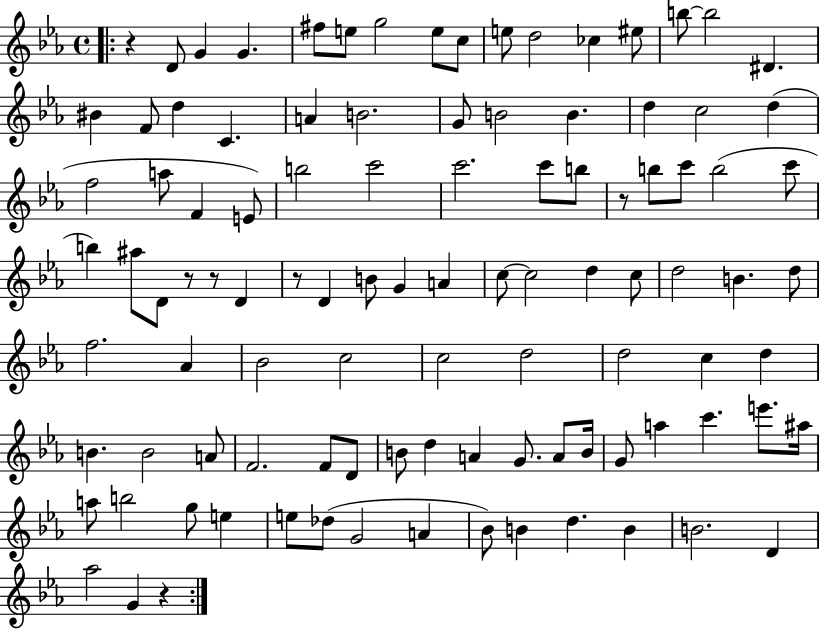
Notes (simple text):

R/q D4/e G4/q G4/q. F#5/e E5/e G5/h E5/e C5/e E5/e D5/h Cb5/q E#5/e B5/e B5/h D#4/q. B#4/q F4/e D5/q C4/q. A4/q B4/h. G4/e B4/h B4/q. D5/q C5/h D5/q F5/h A5/e F4/q E4/e B5/h C6/h C6/h. C6/e B5/e R/e B5/e C6/e B5/h C6/e B5/q A#5/e D4/e R/e R/e D4/q R/e D4/q B4/e G4/q A4/q C5/e C5/h D5/q C5/e D5/h B4/q. D5/e F5/h. Ab4/q Bb4/h C5/h C5/h D5/h D5/h C5/q D5/q B4/q. B4/h A4/e F4/h. F4/e D4/e B4/e D5/q A4/q G4/e. A4/e B4/s G4/e A5/q C6/q. E6/e. A#5/s A5/e B5/h G5/e E5/q E5/e Db5/e G4/h A4/q Bb4/e B4/q D5/q. B4/q B4/h. D4/q Ab5/h G4/q R/q